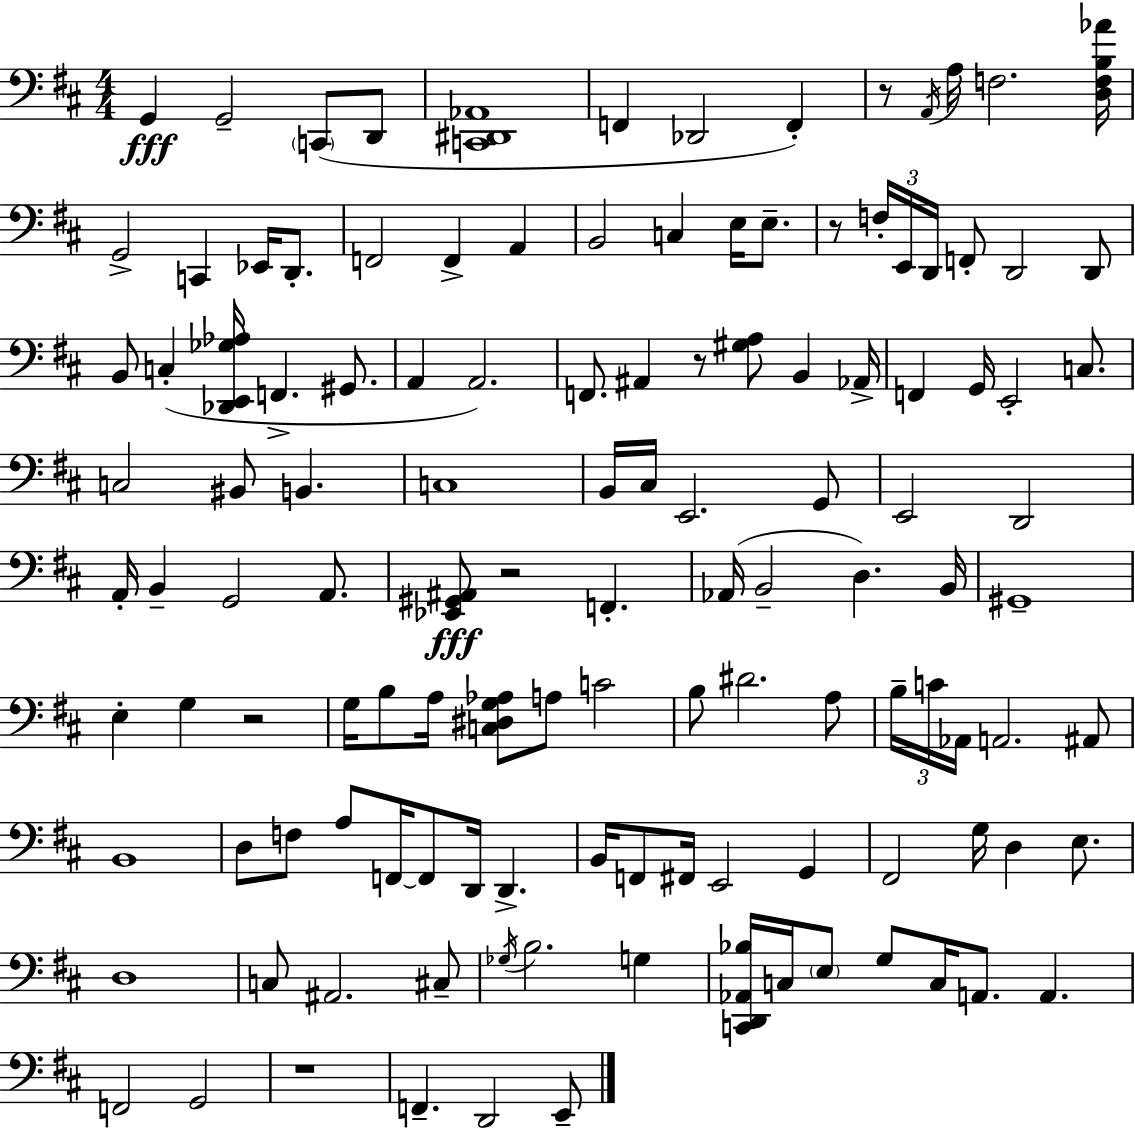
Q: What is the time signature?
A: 4/4